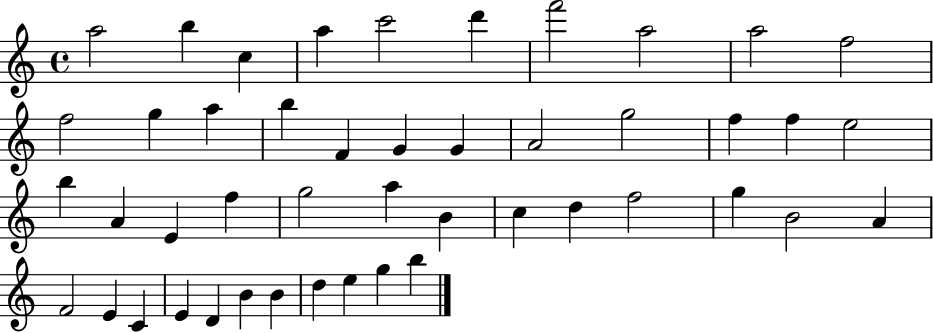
{
  \clef treble
  \time 4/4
  \defaultTimeSignature
  \key c \major
  a''2 b''4 c''4 | a''4 c'''2 d'''4 | f'''2 a''2 | a''2 f''2 | \break f''2 g''4 a''4 | b''4 f'4 g'4 g'4 | a'2 g''2 | f''4 f''4 e''2 | \break b''4 a'4 e'4 f''4 | g''2 a''4 b'4 | c''4 d''4 f''2 | g''4 b'2 a'4 | \break f'2 e'4 c'4 | e'4 d'4 b'4 b'4 | d''4 e''4 g''4 b''4 | \bar "|."
}